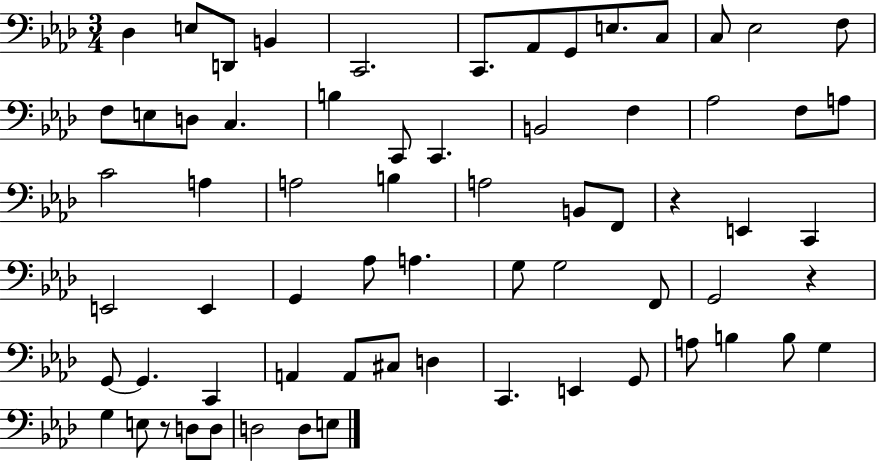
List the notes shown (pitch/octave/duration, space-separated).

Db3/q E3/e D2/e B2/q C2/h. C2/e. Ab2/e G2/e E3/e. C3/e C3/e Eb3/h F3/e F3/e E3/e D3/e C3/q. B3/q C2/e C2/q. B2/h F3/q Ab3/h F3/e A3/e C4/h A3/q A3/h B3/q A3/h B2/e F2/e R/q E2/q C2/q E2/h E2/q G2/q Ab3/e A3/q. G3/e G3/h F2/e G2/h R/q G2/e G2/q. C2/q A2/q A2/e C#3/e D3/q C2/q. E2/q G2/e A3/e B3/q B3/e G3/q G3/q E3/e R/e D3/e D3/e D3/h D3/e E3/e